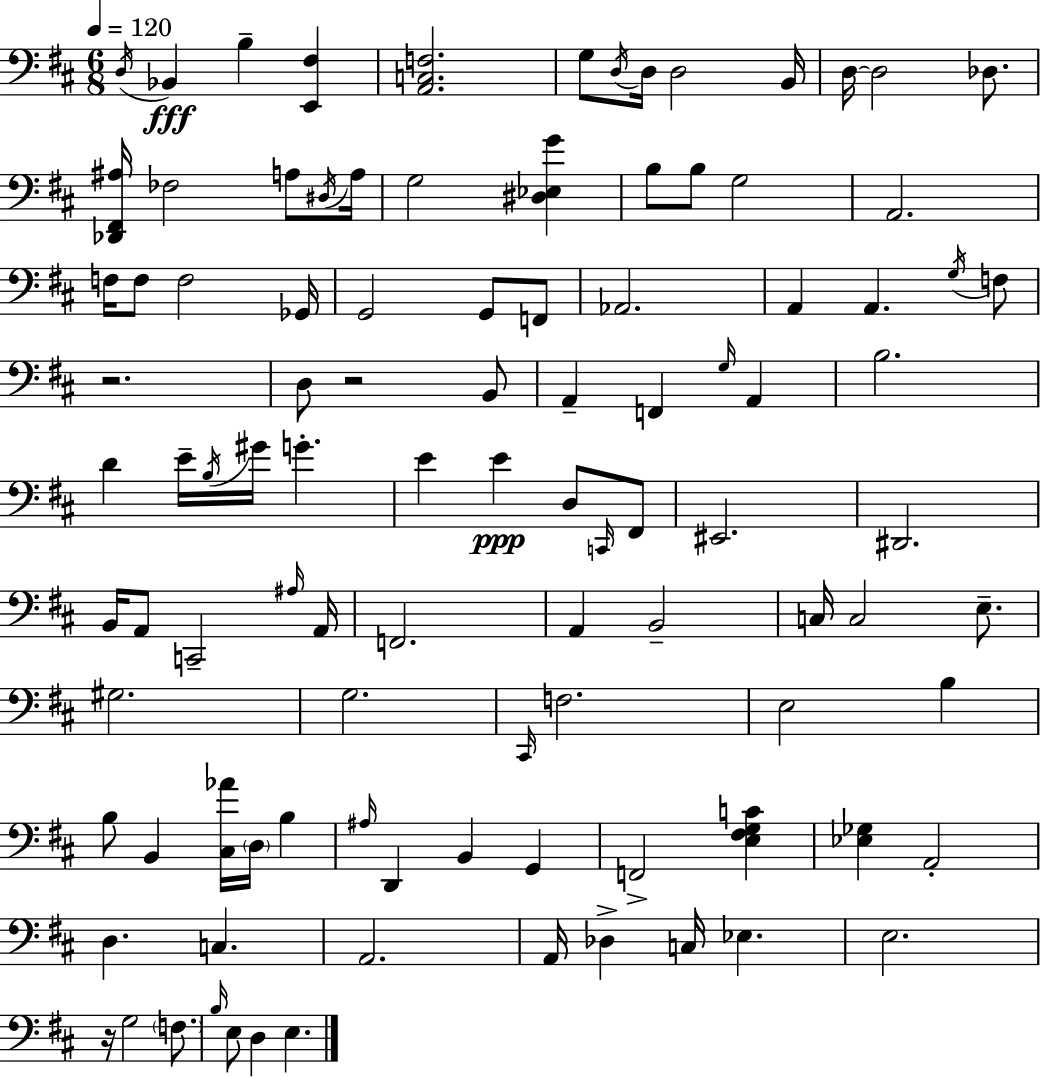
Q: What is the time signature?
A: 6/8